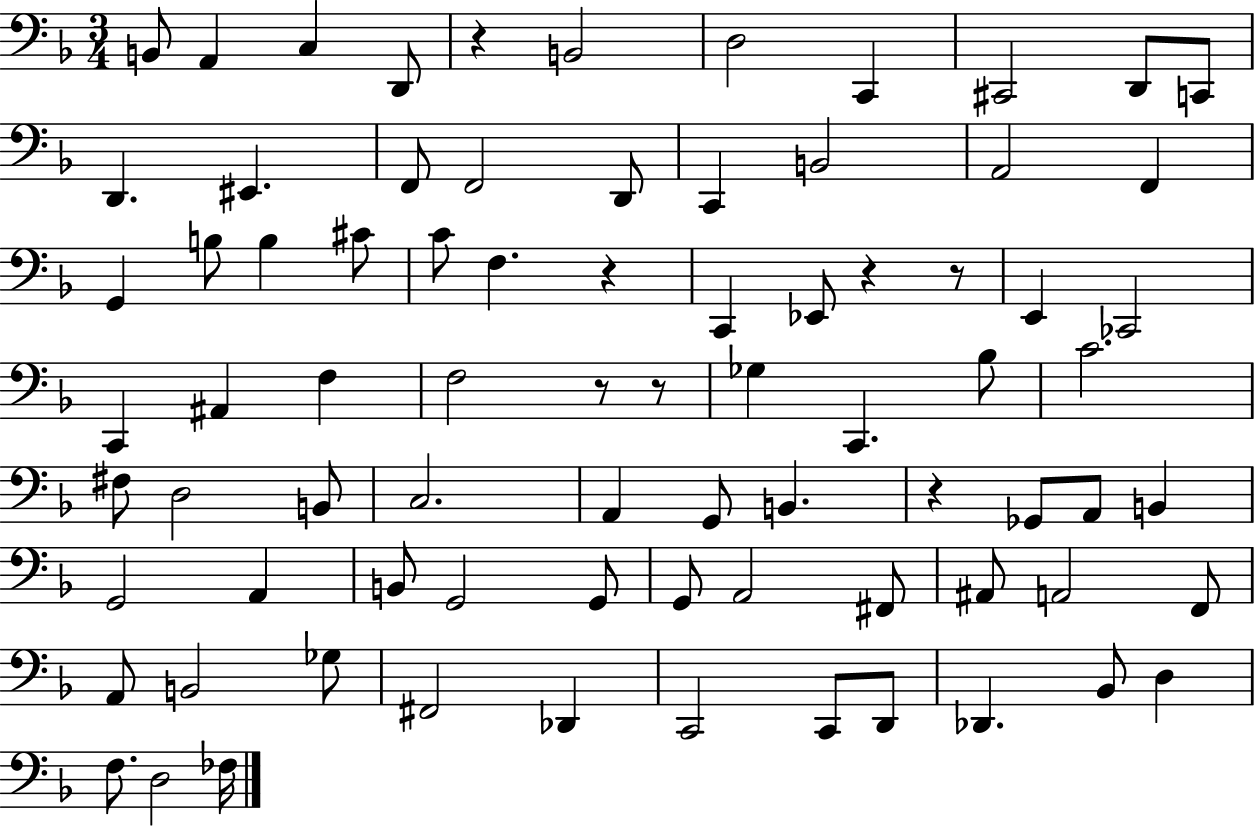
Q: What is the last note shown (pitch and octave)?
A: Fb3